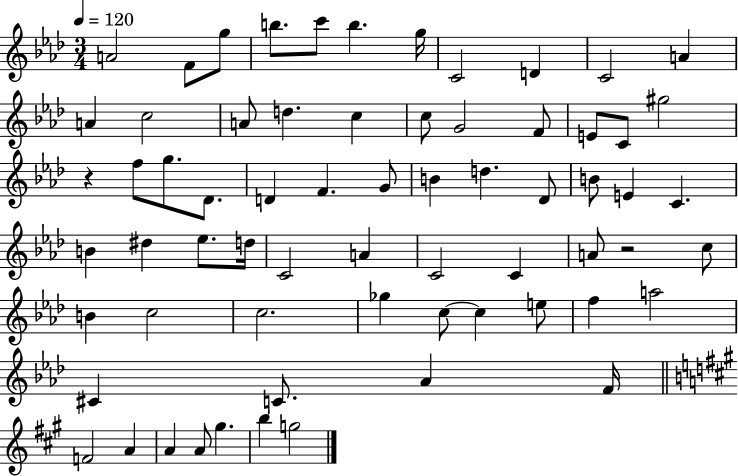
{
  \clef treble
  \numericTimeSignature
  \time 3/4
  \key aes \major
  \tempo 4 = 120
  a'2 f'8 g''8 | b''8. c'''8 b''4. g''16 | c'2 d'4 | c'2 a'4 | \break a'4 c''2 | a'8 d''4. c''4 | c''8 g'2 f'8 | e'8 c'8 gis''2 | \break r4 f''8 g''8. des'8. | d'4 f'4. g'8 | b'4 d''4. des'8 | b'8 e'4 c'4. | \break b'4 dis''4 ees''8. d''16 | c'2 a'4 | c'2 c'4 | a'8 r2 c''8 | \break b'4 c''2 | c''2. | ges''4 c''8~ c''4 e''8 | f''4 a''2 | \break cis'4 c'8. aes'4 f'16 | \bar "||" \break \key a \major f'2 a'4 | a'4 a'8 gis''4. | b''4 g''2 | \bar "|."
}